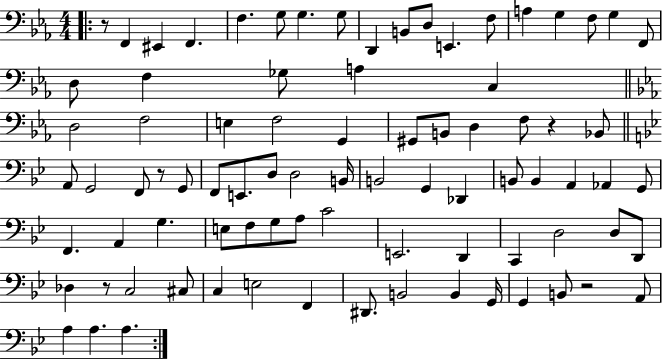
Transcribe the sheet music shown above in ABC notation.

X:1
T:
M:4/4
L:1/8
K:Eb clef=bass
|: z F,,2 ^E,,2 F,,3 | F,3 G, G,3 G, | D,,2 =B,, D, =E,,3 F, | =A,2 G,2 F, G,2 F,, |
D, F,2 _G, =A,2 C,2 ||
K:Eb clef=bass
D,4 F,4 | =E,2 F,4 G,,2 | ^G,, =B,, D,2 F, z2 _B,, ||
K:Bb clef=bass
A,, G,,4 F,, z G,, | F,, =E,,3/2 D, D,4 =B,,/2 | =B,,4 G,,2 _D,,2 | =B,, =B,,2 A,,2 _A,,2 G,, |
F,,3 A,,2 G,3 | =E, F, G, A, C4 | =E,,6 D,,2 | C,,2 D,4 D, D,, |
_D,2 z C,4 ^C, | C,2 =E,4 F,,2 | ^D,,3/2 =B,,4 =B,,2 G,,/2 | G,,2 =B,, z4 A,, |
A,2 A,3 A,3 :|